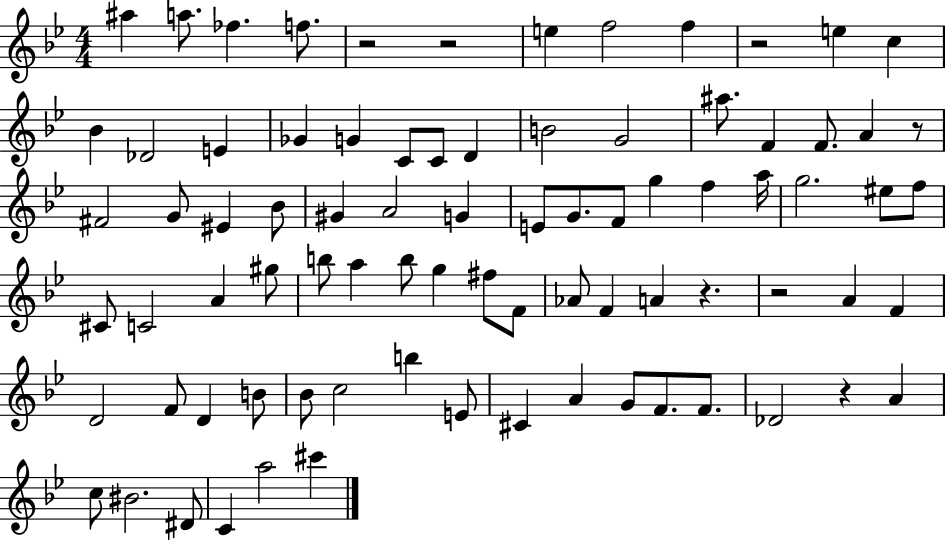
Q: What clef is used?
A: treble